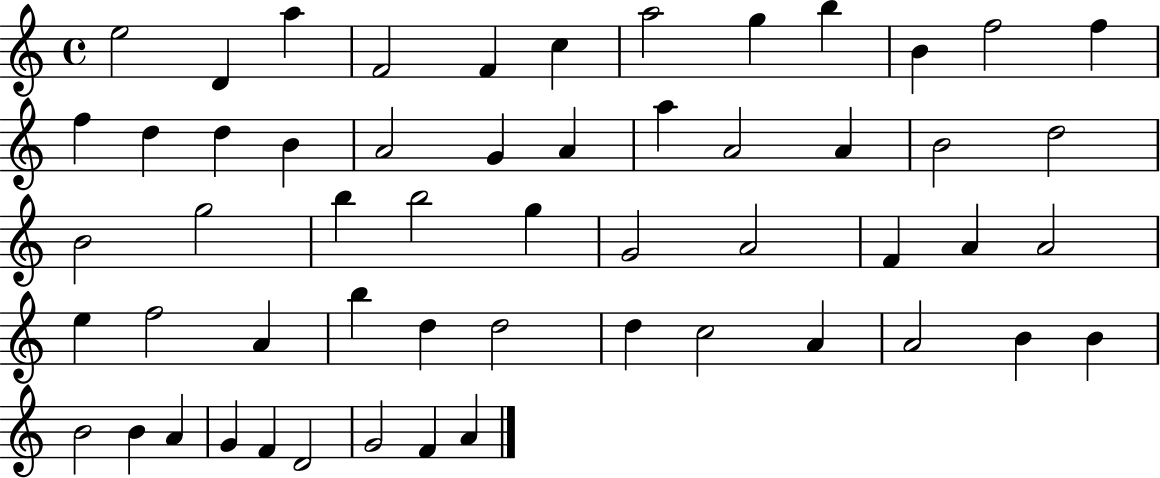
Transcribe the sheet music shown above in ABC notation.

X:1
T:
M:C
L:1/8
K:C
e4 D2 a2 | F4 F2 c2 | a4 g2 b2 | B2 f4 f2 |
f2 d2 d2 B2 | A4 G2 A2 | a2 A4 A2 | B4 d4 |
B4 g4 | b2 b4 g2 | G4 A4 | F2 A2 A4 |
e2 f4 A2 | b2 d2 d4 | d2 c4 A2 | A4 B2 B2 |
B4 B2 A2 | G2 F2 D4 | G4 F2 A2 |]